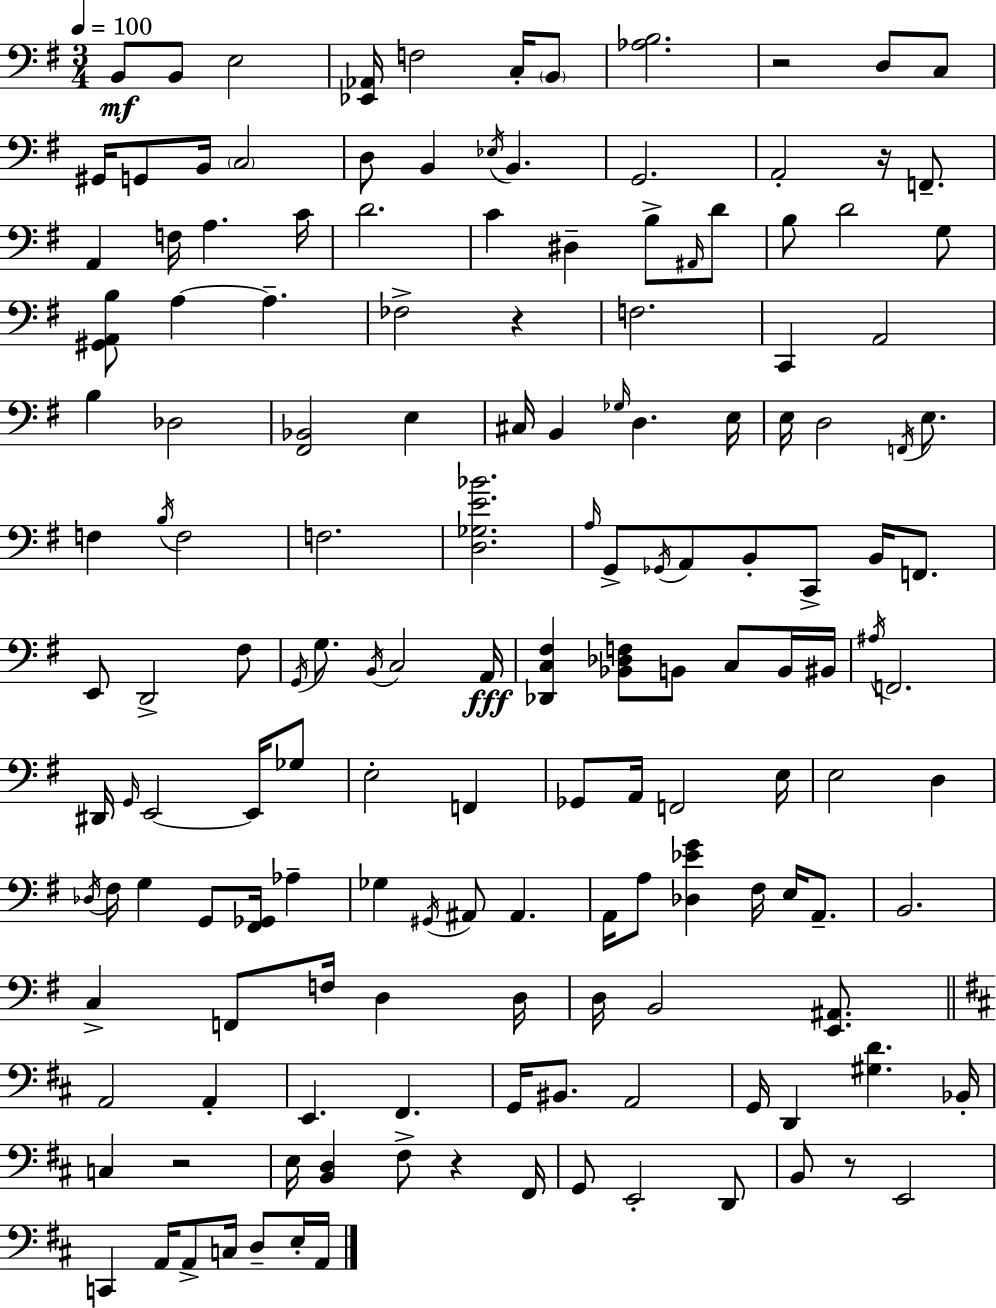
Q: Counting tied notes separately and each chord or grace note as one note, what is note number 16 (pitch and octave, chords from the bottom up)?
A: B2